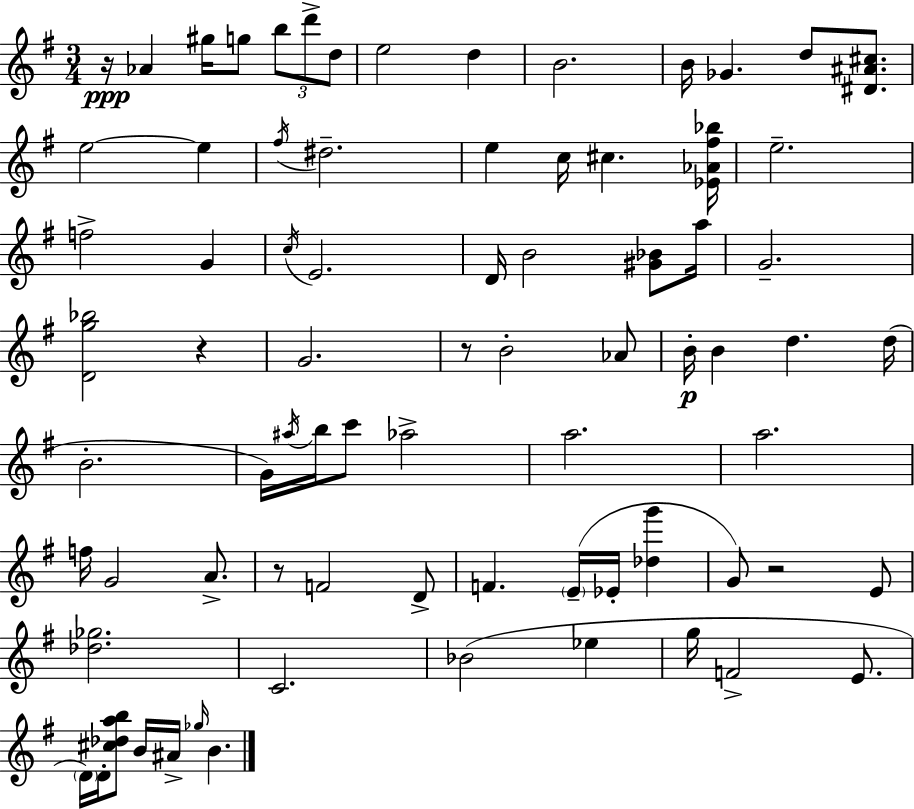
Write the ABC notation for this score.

X:1
T:
M:3/4
L:1/8
K:G
!ppp!z/2 _A2 ^g/2 =g (3b !accent!d' d | e4 d2 | B6 | B/2 _G3 d [^D^A^c]3/2 |
e4- e2 | {/f/2} !tenuto!^d6 | e2 c/2 ^c3 [_E_Af_b]/2 | !tenuto!e6 |
!accent!=f4 G2 | {/c/2} E6 | D/2 B4 [^G_B] a/2 | !tenuto!G6 |
[Dg_b]4 z2 | G6 | z .B4 _A | !p!.B/2 B2 d3 (d/2 |
.B6 | G/2) {/^a/2} b/2 c' !accent!_a4 | a6 | a6 |
=f/2 G4 !accent!A3/2 | z =F4 !accent!D | =F3 (!tenuto!E/2 ._E/2 [_dg']2 | G) z4 E |
[_d_g]6 | C6 | (_B4 _e2 | g/2 !accent!=F4 E3/2 |
D/2) .D/2 [^c_dab] B/2 !accent!^A/2 {_g/2} B3 |]